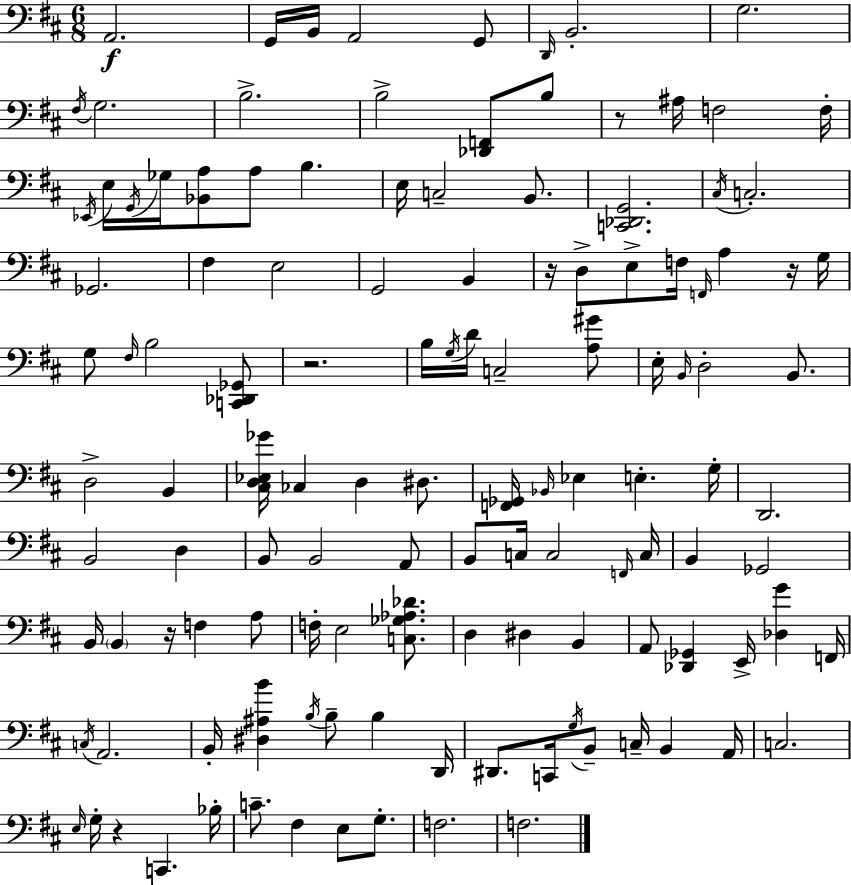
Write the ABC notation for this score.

X:1
T:
M:6/8
L:1/8
K:D clef=bass
!f!A,,6 | G,,/2 B,,/2 A,,4 G,, | {D,,/2} .B,,6 | G,6 |
{/F,/2} G,6 | !accent!B,6 | !accent!B,4 [_D,,=F,,] B, | z ^A,/2 =F,4 .=F,/2 |
{/_E,,/2} =E,/2 {/G,,/2} _G,/2 [_B,,A,] A, =B,3 | E,/2 !tenuto!=C,4 B,,3/2 | [=C,,_D,,G,,]6 | {/C,/2} .=C,6 |
_G,,6 | F,2 E,4 | G,,4 B,,2 | z/2 !accent!D, !accent!E, =F,/2 {=F,,/2} A,2 z/2 G,/2 |
G, {F,/2} B,4 [=C,,_D,,_G,,] | z6 | B,/2 {/G,/2} D/2 !tenuto!=C,4 [A,^G] | .E,/2 {B,,/2} .D,4 B,,3/2 |
!accent!D,4 B,,2 | [C,D,_E,_G]/2 _C,2 D,2 ^D,3/2 | [=F,,_G,,]/2 {_B,,/2} _E,2 .=E,3 .=G,/2 | D,,6 |
B,,4 D,2 | B,, B,,4 A,, | B,, =C,/2 =C,4 {=F,,/2} =C,/2 | B,,2 _G,,4 |
B,,/2 B,,2 z/2 =F,2 A, | .=F,/2 E,4 [=C,_G,_A,_D]3/2 | D,2 ^D,2 B,,2 | A,, [_D,,_G,,]2 !accent!E,,/2 [_D,=G]2 =F,,/2 |
{/=C,/2} A,,6 | .B,,/2 [^D,^A,B]2 {/B,/2} !tenuto!B, B,2 =D,,/2 | ^D,,3/2 =C,,/2 {/G,/2} !tenuto!B,, !tenuto!=C,/2 B,,2 A,,/2 | =C,6 |
{E,/2} .G,/2 z2 =C,,3 ._B,/2 | !tenuto!=C3/2 F,2 E, .G,3/2 | =F,6 | =F,6 |]